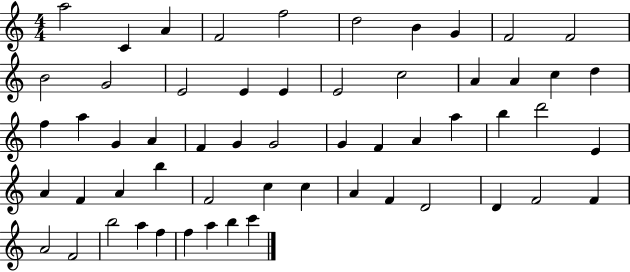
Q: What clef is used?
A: treble